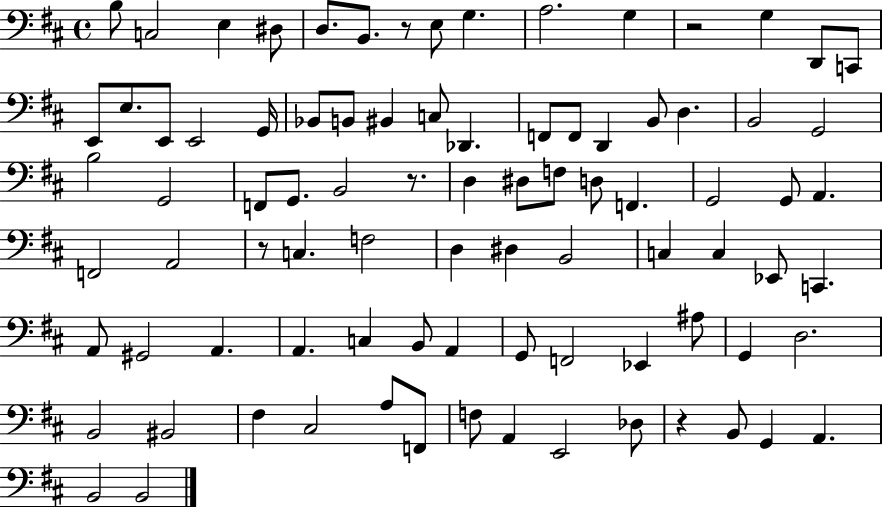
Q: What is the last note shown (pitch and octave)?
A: B2